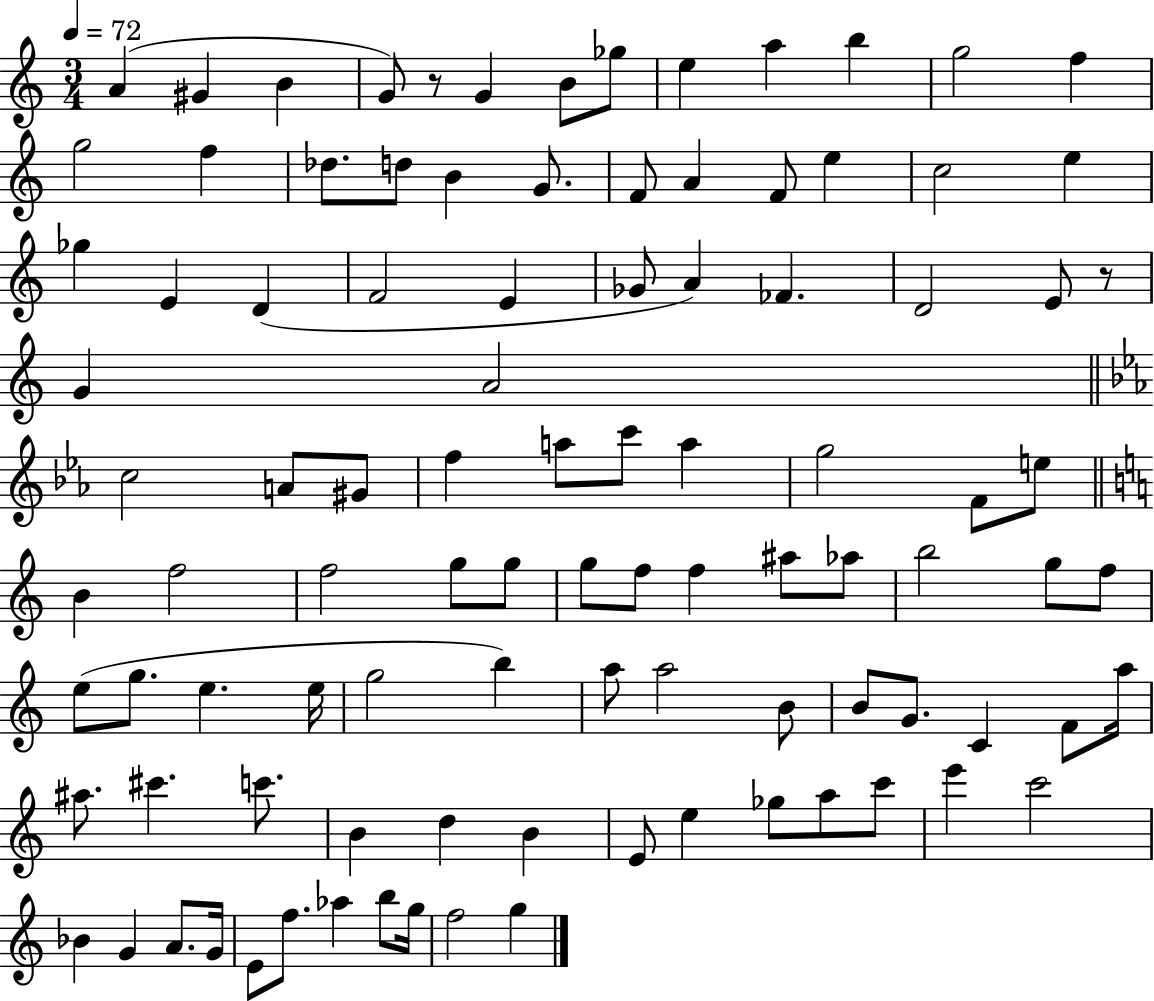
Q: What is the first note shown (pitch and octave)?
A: A4